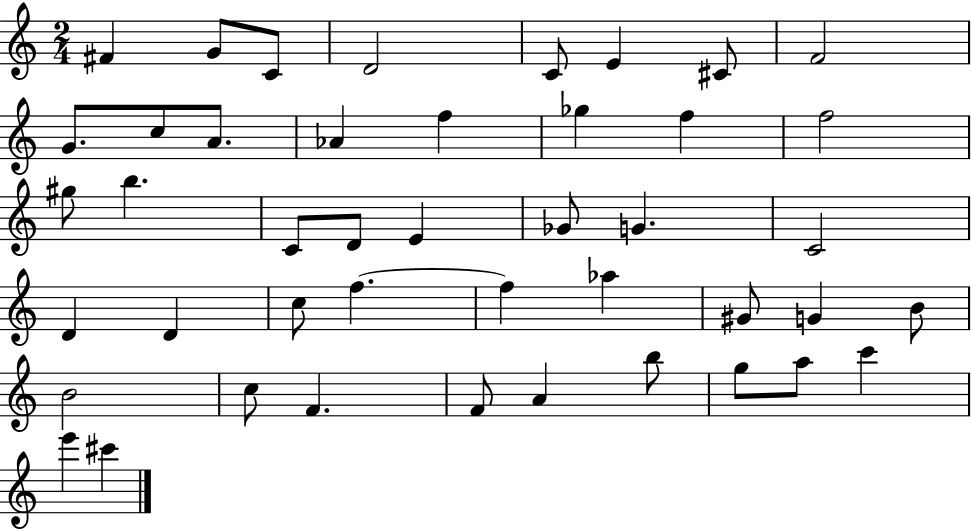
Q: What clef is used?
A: treble